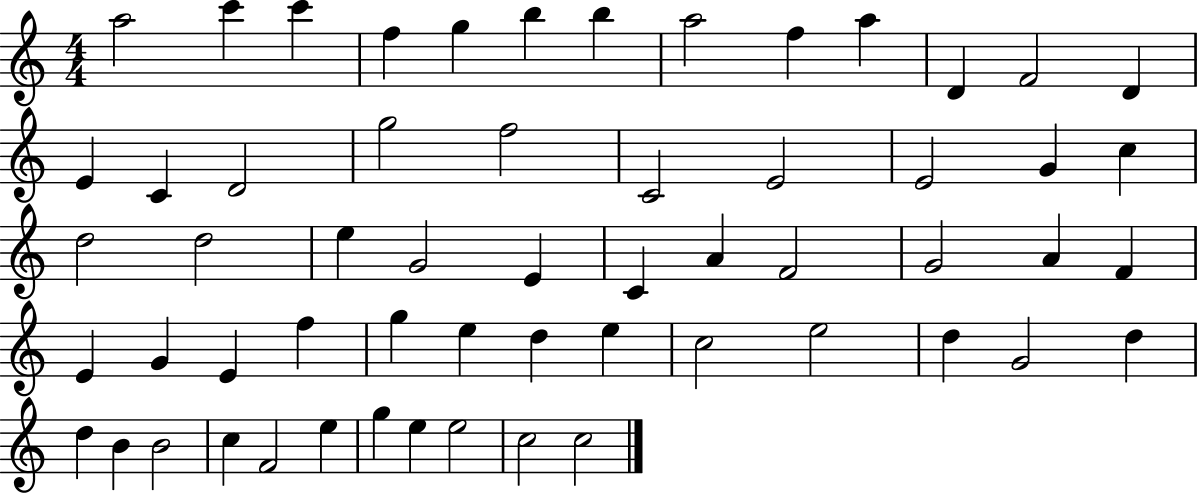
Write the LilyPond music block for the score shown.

{
  \clef treble
  \numericTimeSignature
  \time 4/4
  \key c \major
  a''2 c'''4 c'''4 | f''4 g''4 b''4 b''4 | a''2 f''4 a''4 | d'4 f'2 d'4 | \break e'4 c'4 d'2 | g''2 f''2 | c'2 e'2 | e'2 g'4 c''4 | \break d''2 d''2 | e''4 g'2 e'4 | c'4 a'4 f'2 | g'2 a'4 f'4 | \break e'4 g'4 e'4 f''4 | g''4 e''4 d''4 e''4 | c''2 e''2 | d''4 g'2 d''4 | \break d''4 b'4 b'2 | c''4 f'2 e''4 | g''4 e''4 e''2 | c''2 c''2 | \break \bar "|."
}